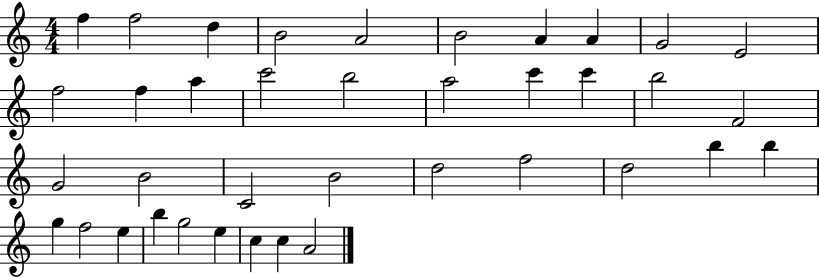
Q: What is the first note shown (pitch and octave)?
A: F5